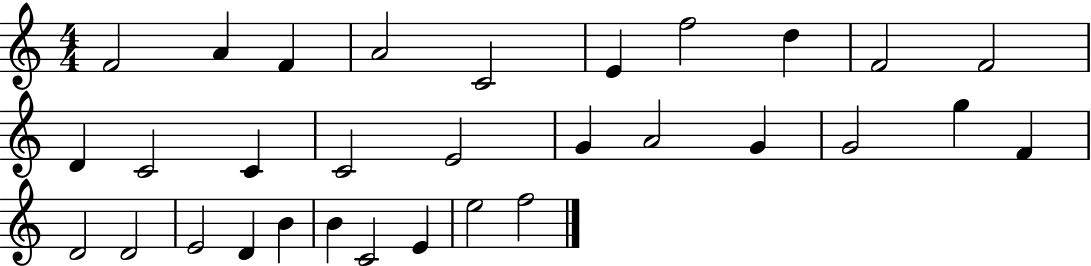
F4/h A4/q F4/q A4/h C4/h E4/q F5/h D5/q F4/h F4/h D4/q C4/h C4/q C4/h E4/h G4/q A4/h G4/q G4/h G5/q F4/q D4/h D4/h E4/h D4/q B4/q B4/q C4/h E4/q E5/h F5/h